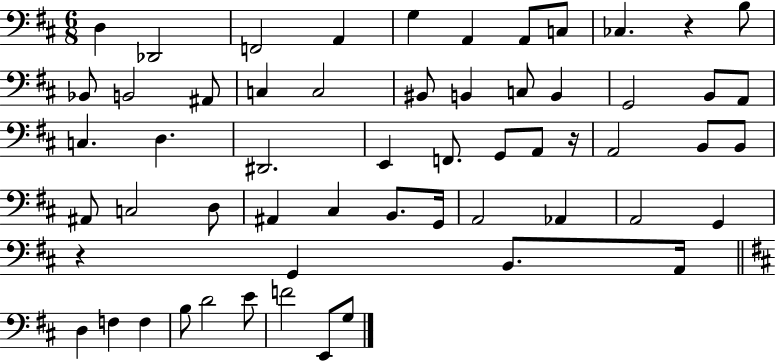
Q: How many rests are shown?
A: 3